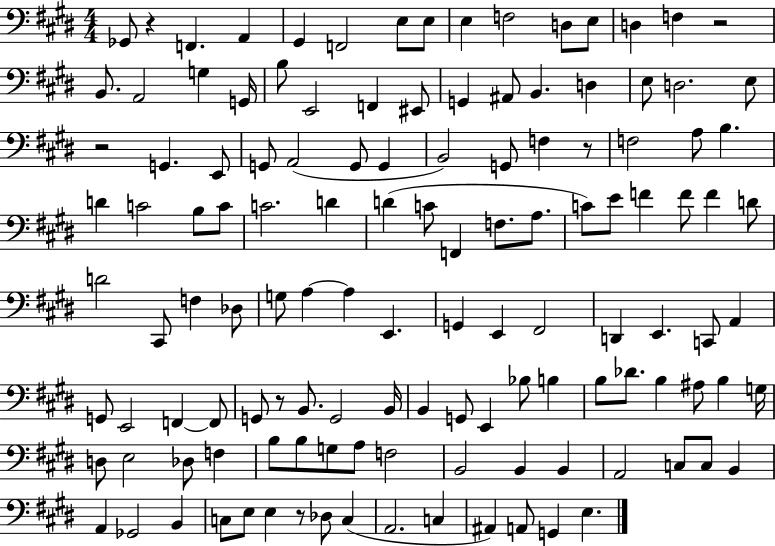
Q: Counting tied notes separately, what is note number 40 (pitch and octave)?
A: B3